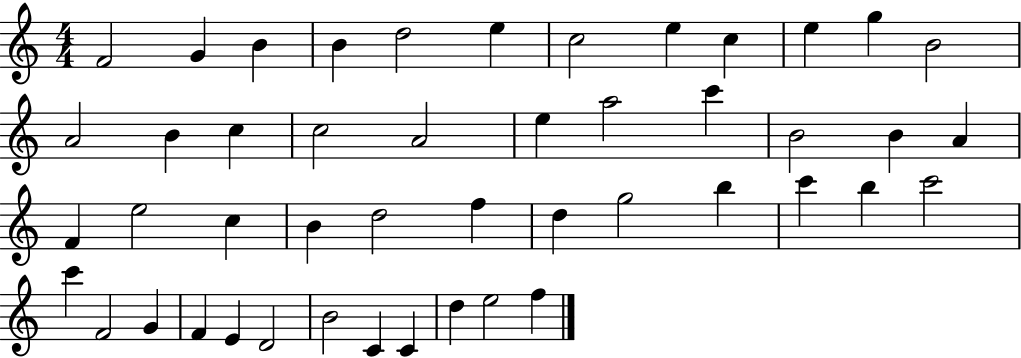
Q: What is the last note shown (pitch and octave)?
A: F5